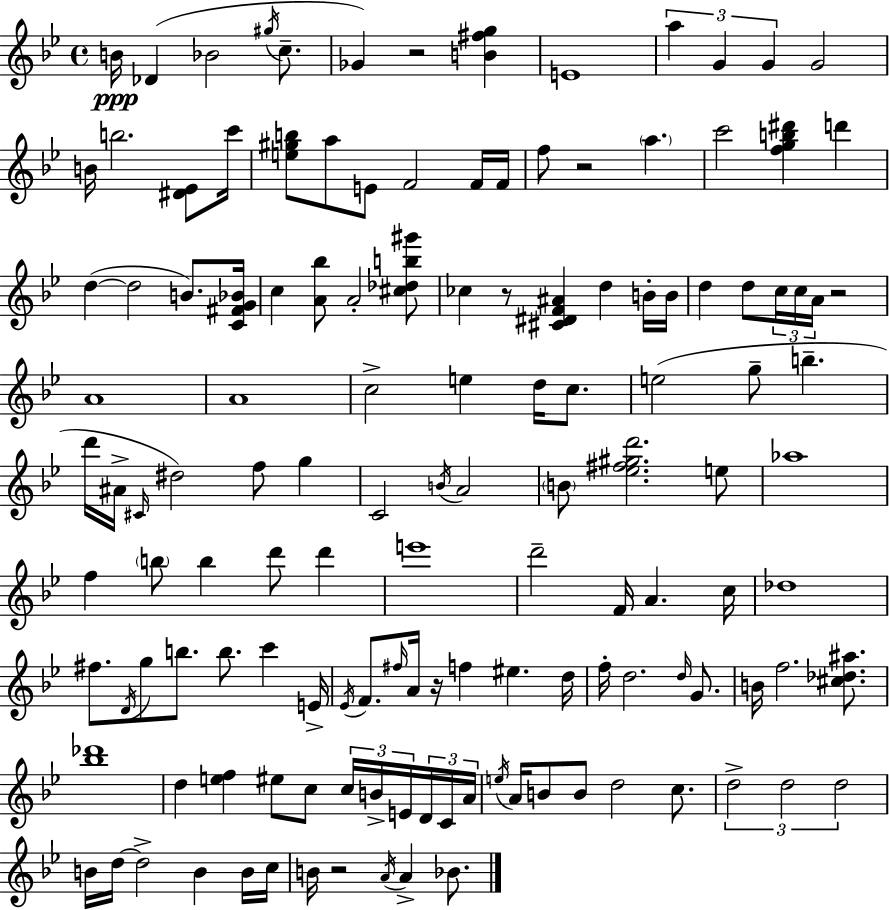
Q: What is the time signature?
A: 4/4